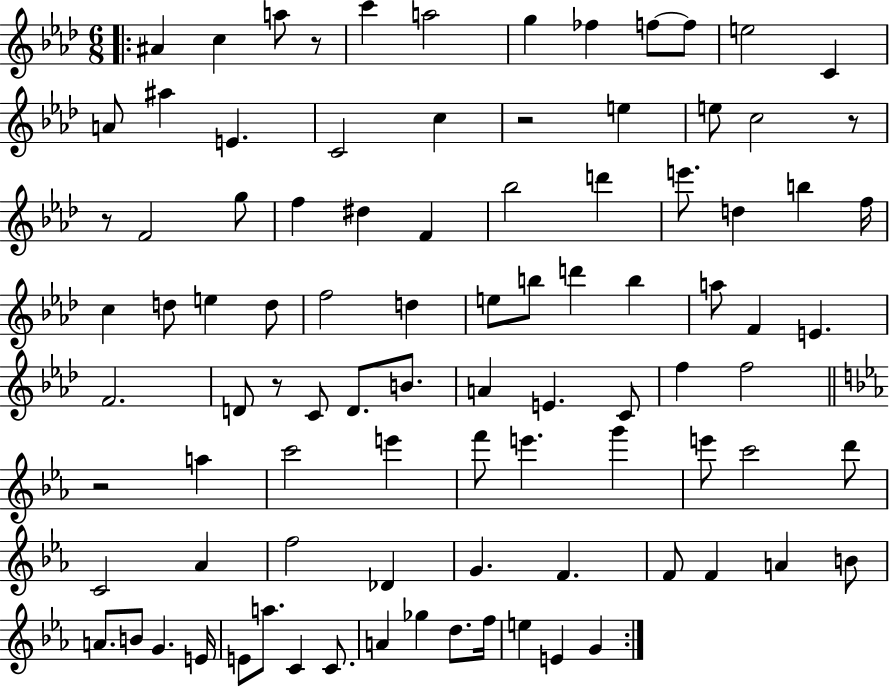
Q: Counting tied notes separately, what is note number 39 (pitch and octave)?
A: D6